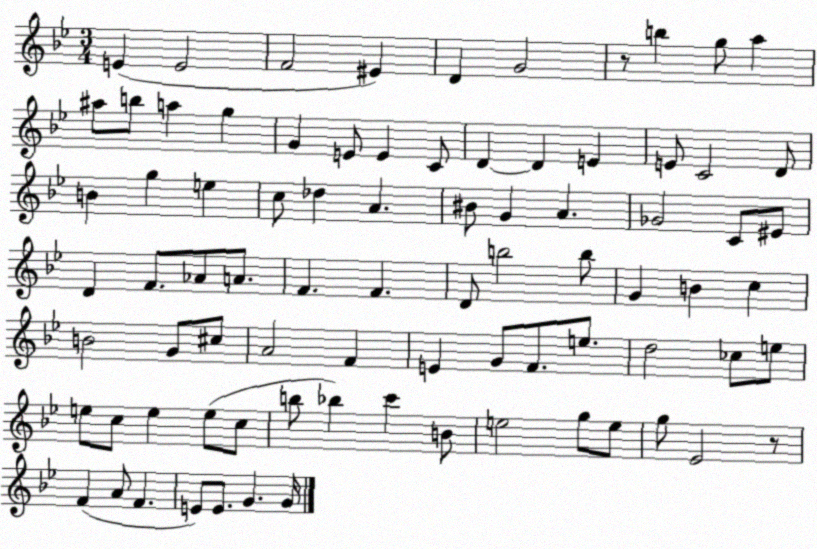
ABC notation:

X:1
T:
M:3/4
L:1/8
K:Bb
(=E2 =E4 | F4 ^E2) | D2 G4 | z =b2 g a2 |
^a =b =a2 g2 | G2 =E =E2 C | D2- D2 =E2 | =E C4 D |
=B2 g2 =e2 | c _d2 A3 | ^B G2 A3 | _G4 C ^E |
D2 F3/2 _A =A3/2 | F3 F3 | D =b4 =b | G2 =B2 c2 |
=B4 G ^c | A4 F2 | =E2 G F3/2 =e3/2 | d4 _c =e |
=e c =e2 (=e c | =b _b2) c'2 =B | =e4 g =e | g E4 z |
(F2 A F3 | =E) =E3/2 G3 G/2 |]